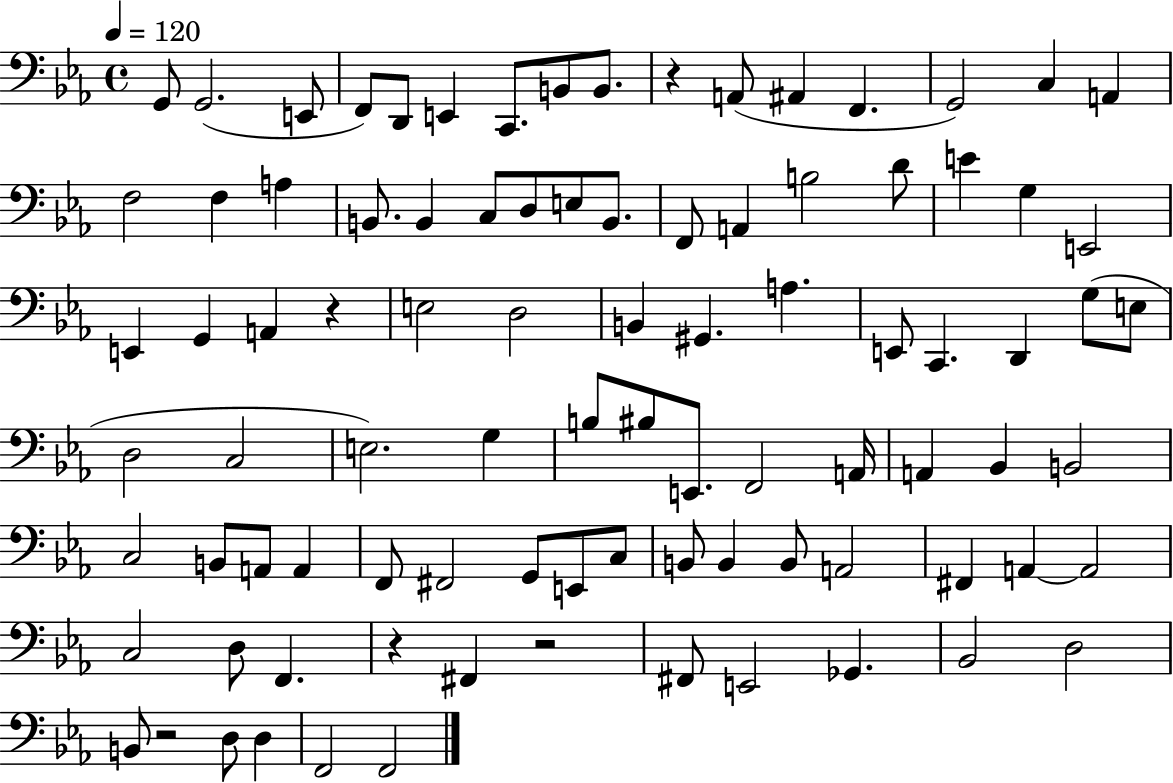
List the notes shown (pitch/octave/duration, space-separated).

G2/e G2/h. E2/e F2/e D2/e E2/q C2/e. B2/e B2/e. R/q A2/e A#2/q F2/q. G2/h C3/q A2/q F3/h F3/q A3/q B2/e. B2/q C3/e D3/e E3/e B2/e. F2/e A2/q B3/h D4/e E4/q G3/q E2/h E2/q G2/q A2/q R/q E3/h D3/h B2/q G#2/q. A3/q. E2/e C2/q. D2/q G3/e E3/e D3/h C3/h E3/h. G3/q B3/e B#3/e E2/e. F2/h A2/s A2/q Bb2/q B2/h C3/h B2/e A2/e A2/q F2/e F#2/h G2/e E2/e C3/e B2/e B2/q B2/e A2/h F#2/q A2/q A2/h C3/h D3/e F2/q. R/q F#2/q R/h F#2/e E2/h Gb2/q. Bb2/h D3/h B2/e R/h D3/e D3/q F2/h F2/h